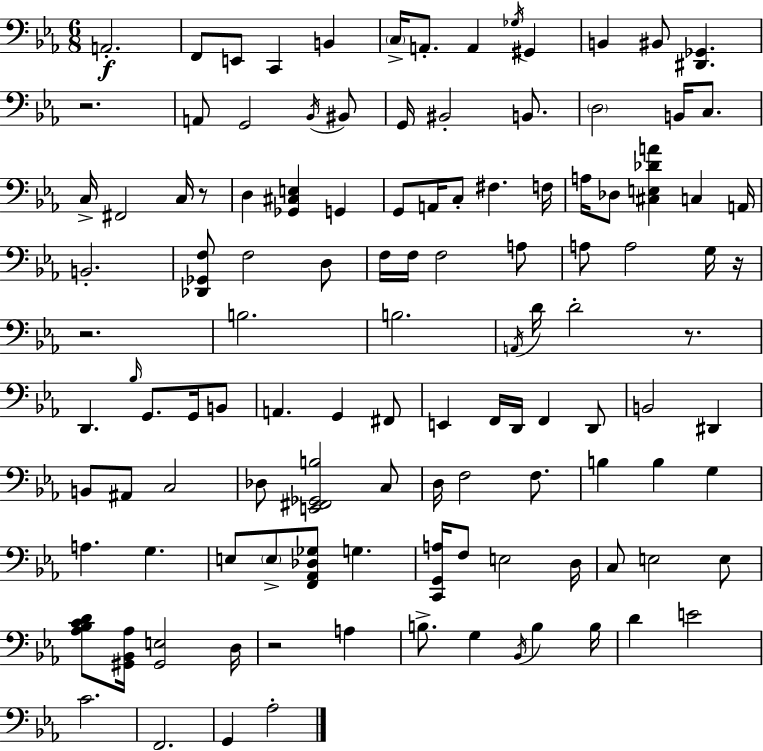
X:1
T:
M:6/8
L:1/8
K:Cm clef=bass
!f!.=A,,6 | F,, =E,, C,,2 =B,,2 | !accent!C,/2 .=A,,3/2 =A,,2 {/_G,/2} ^G,,2 | =B,,2 ^B,, [^D,,_G,,]3 |
z6 | =A,, G,,4 {/B,,/2} ^B,, | G,,/2 .^B,,4 =B,,3/2 | D,4 =B,,/2 C,3/2 |
!accent!C,/2 ^F,,4 C,/2 z | D,2 [_G,,^C,=E,]2 =G,,2 | G,, =A,,/2 .C, ^F,3 =F,/2 | =A,/2 _D, [^C,=E,_D=A]2 =C,2 =A,,/2 |
.=B,,6 | [_D,,_G,,F,] F,4 =D, | F,/2 F,/2 F,4 =A, | =A, =A,4 G,/2 z/2 |
z6 | =B,6 | =B,6 | {/=A,,/2} D/2 .D4 z3/2 |
D,,3 {B,/2} G,,3/2 G,,/2 =B,, | =A,,3 G,,2 ^F,, | =E,,2 F,,/2 D,,/2 F,,2 D,, | =B,,4 ^D,,2 |
=B,, ^A,, C,4 | _D, [=E,,^F,,_G,,=B,]4 C, | D,/2 F,4 F,3/2 | =B,2 =B,2 G,2 |
=A,3 G,3 | =E, !accent!=E, [F,,A,,_D,_G,] =G,3 | [C,,G,,=A,]/2 F, =E,4 D,/2 | C, =E,4 =E, |
[A,B,CD] [^G,,B,,A,]/2 [^G,,=E,]4 D,/2 | z4 =A,2 | !accent!=B,3/2 G,2 {/_B,,/2} =B,2 =B,/2 | D2 =E4 |
C6 | F,,6 | G,,2 .A,4 |]